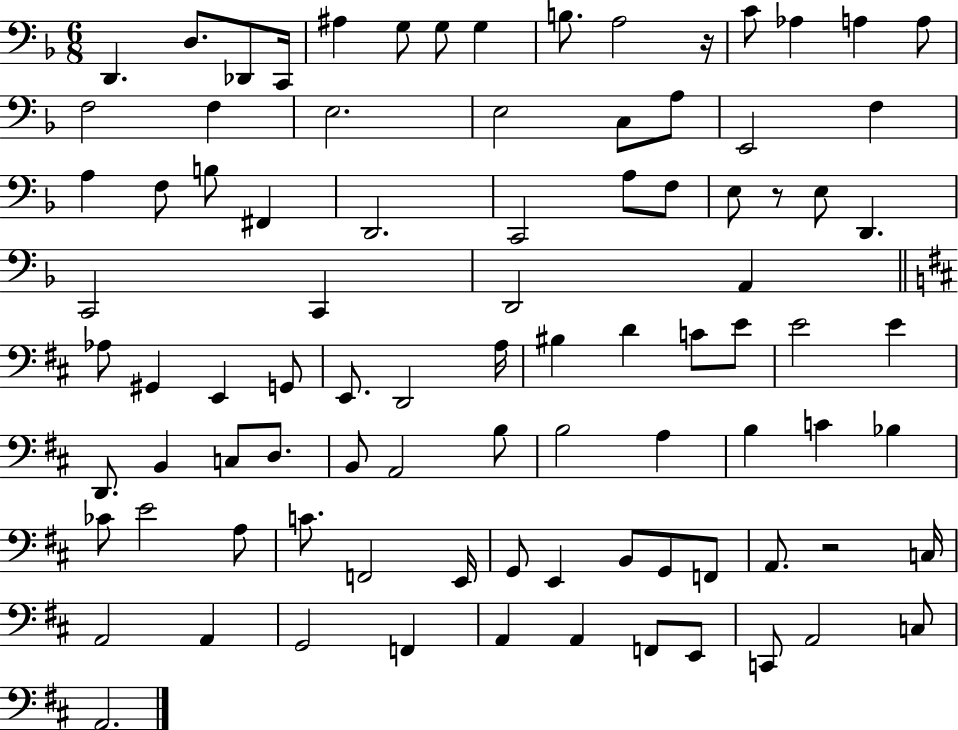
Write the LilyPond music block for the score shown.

{
  \clef bass
  \numericTimeSignature
  \time 6/8
  \key f \major
  d,4. d8. des,8 c,16 | ais4 g8 g8 g4 | b8. a2 r16 | c'8 aes4 a4 a8 | \break f2 f4 | e2. | e2 c8 a8 | e,2 f4 | \break a4 f8 b8 fis,4 | d,2. | c,2 a8 f8 | e8 r8 e8 d,4. | \break c,2 c,4 | d,2 a,4 | \bar "||" \break \key d \major aes8 gis,4 e,4 g,8 | e,8. d,2 a16 | bis4 d'4 c'8 e'8 | e'2 e'4 | \break d,8. b,4 c8 d8. | b,8 a,2 b8 | b2 a4 | b4 c'4 bes4 | \break ces'8 e'2 a8 | c'8. f,2 e,16 | g,8 e,4 b,8 g,8 f,8 | a,8. r2 c16 | \break a,2 a,4 | g,2 f,4 | a,4 a,4 f,8 e,8 | c,8 a,2 c8 | \break a,2. | \bar "|."
}